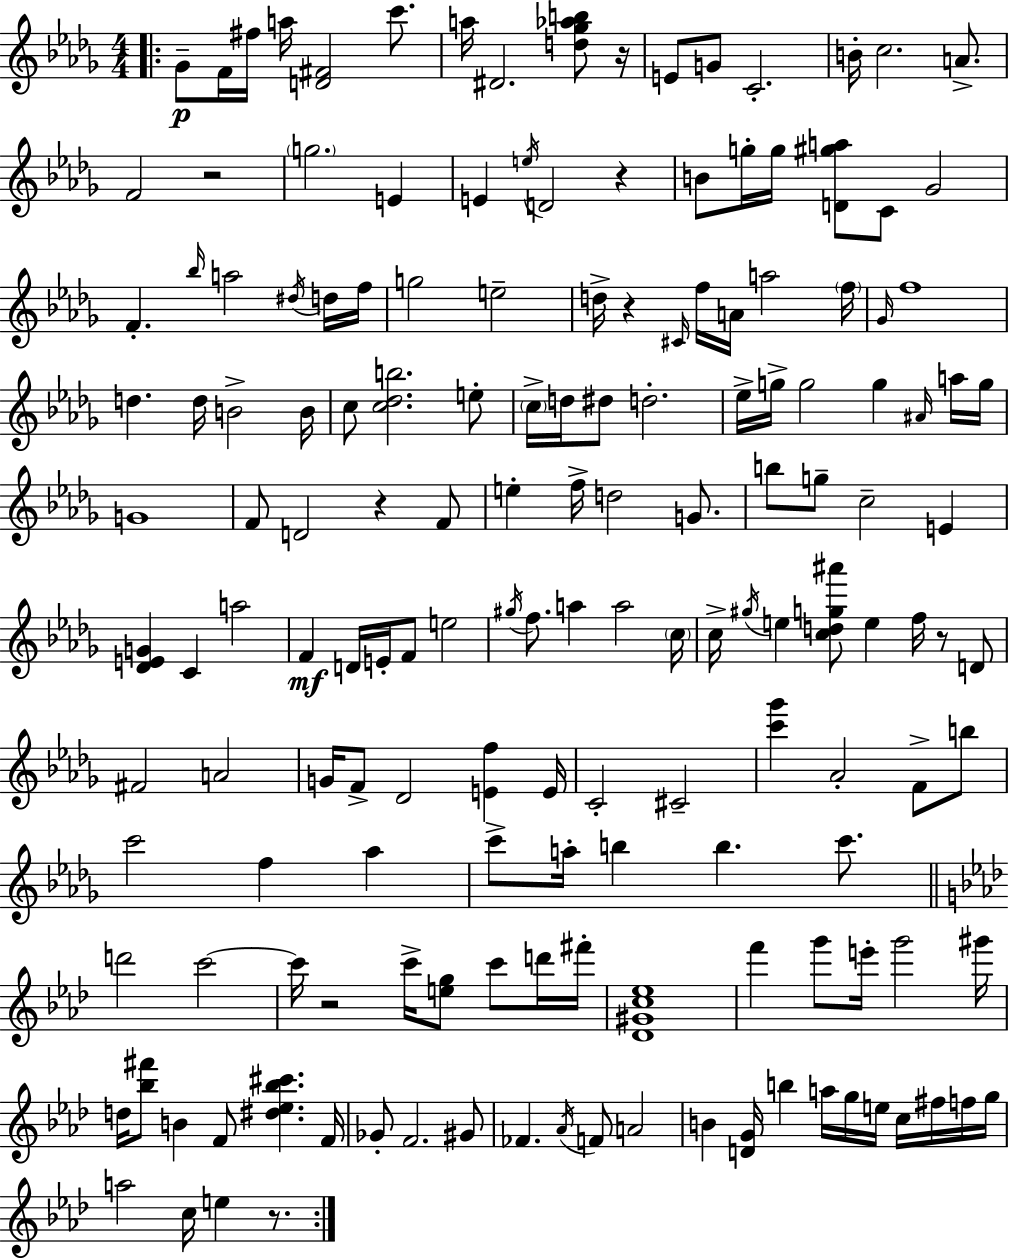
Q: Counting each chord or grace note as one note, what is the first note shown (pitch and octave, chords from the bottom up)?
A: Gb4